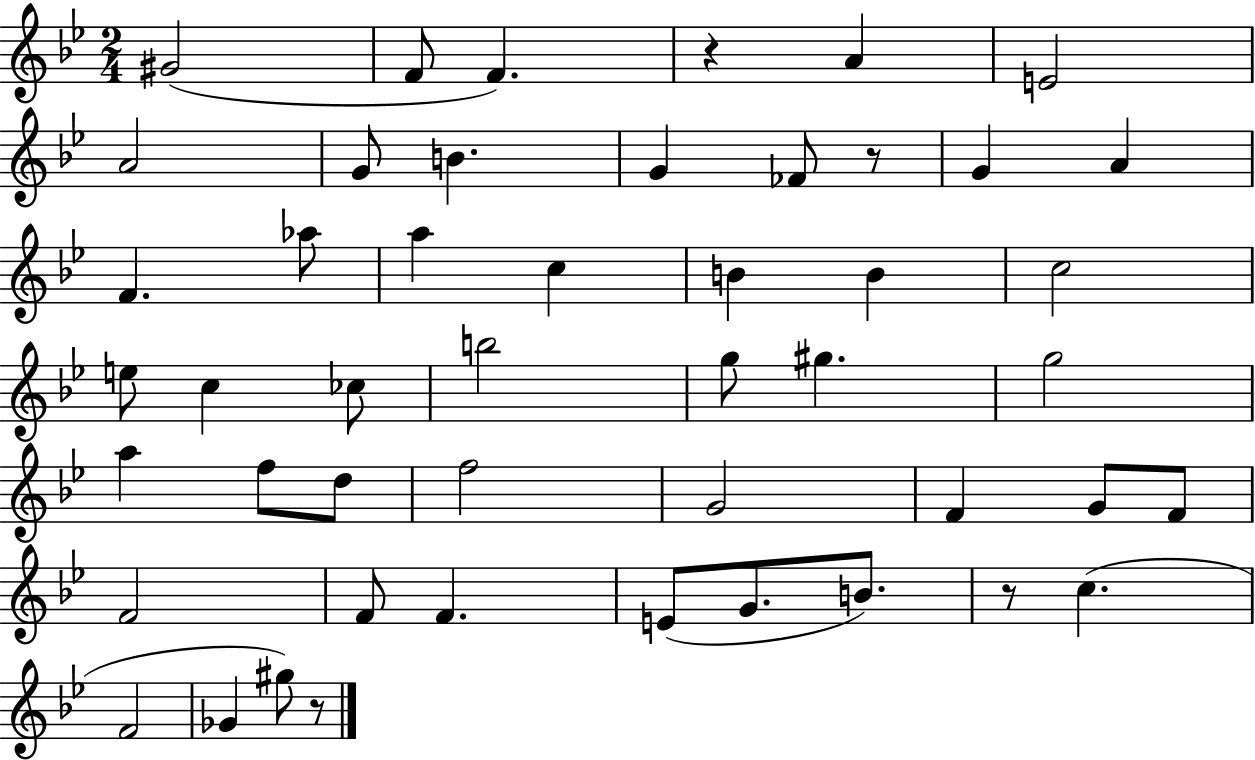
{
  \clef treble
  \numericTimeSignature
  \time 2/4
  \key bes \major
  gis'2( | f'8 f'4.) | r4 a'4 | e'2 | \break a'2 | g'8 b'4. | g'4 fes'8 r8 | g'4 a'4 | \break f'4. aes''8 | a''4 c''4 | b'4 b'4 | c''2 | \break e''8 c''4 ces''8 | b''2 | g''8 gis''4. | g''2 | \break a''4 f''8 d''8 | f''2 | g'2 | f'4 g'8 f'8 | \break f'2 | f'8 f'4. | e'8( g'8. b'8.) | r8 c''4.( | \break f'2 | ges'4 gis''8) r8 | \bar "|."
}